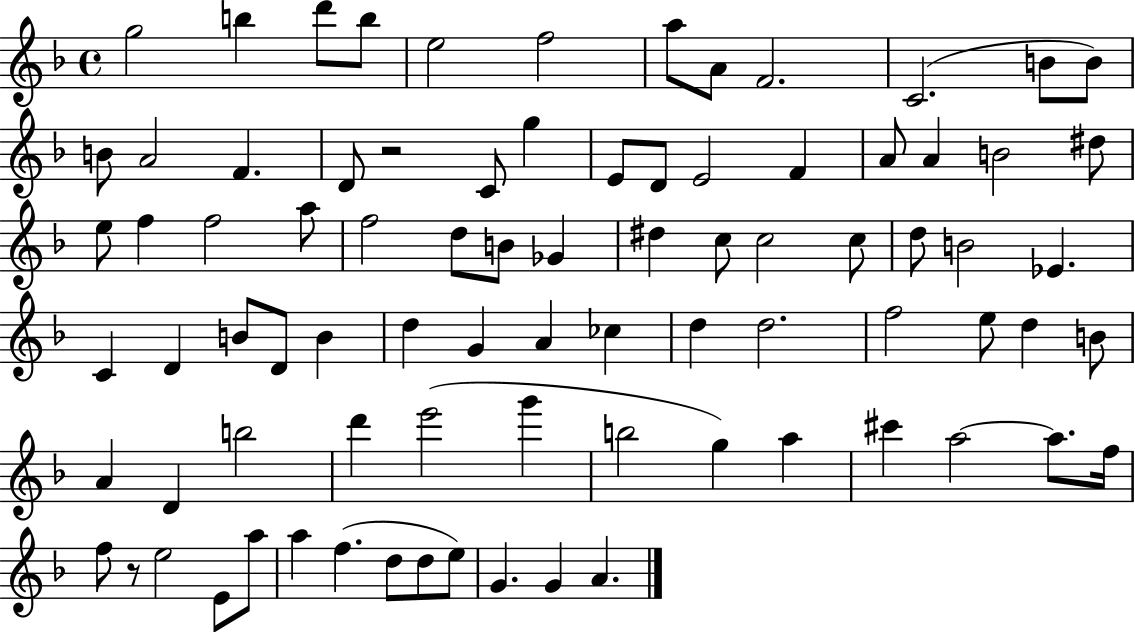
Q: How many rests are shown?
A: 2